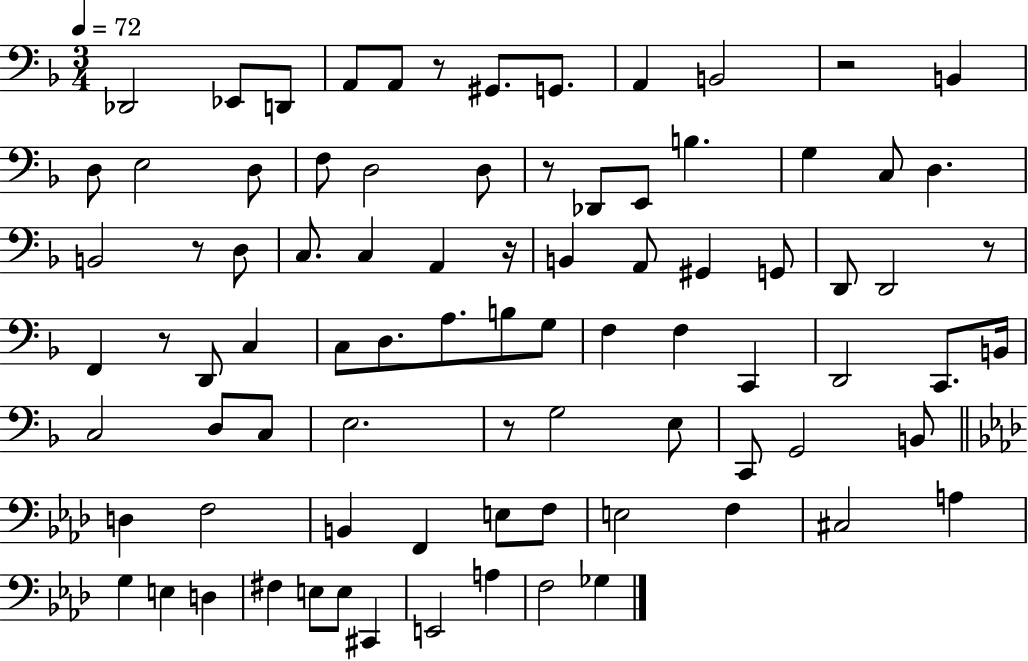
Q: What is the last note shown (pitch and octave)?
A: Gb3